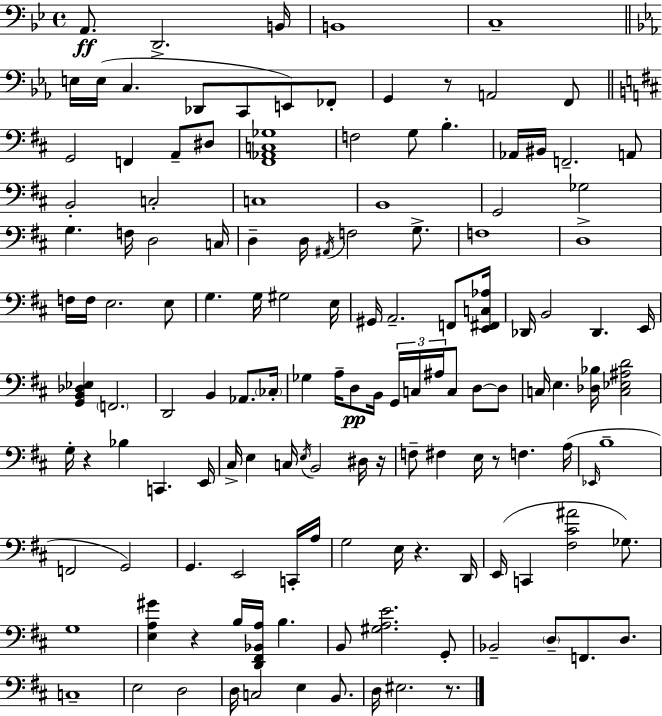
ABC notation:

X:1
T:
M:C
L:1/8
K:Gm clef=bass
!ff!A,,3/2 !accent!D,,6 =B,,/2 | =B,,8 | !tenuto!C,8 ||
K:Eb clef=bass
=E,/2 (=E,/2 C,3 _D,, C,, =E,,) ._F,, | G,,2 z =A,,4 F,, ||
K:D clef=bass
G,,4 =F,,2 !tenuto!A,, ^D, | [F,,_A,,=C,_G,]8 | =F,4 G, .B,3 | _A,,/2 ^B,,/2 !tenuto!=F,,6 =A,, |
.B,,4 .=C,4 | =C,8 | B,,8 | G,,4 _G,4 |
G,3 =F,/2 D,4 =C,/2 | !tenuto!D,2 D,/2 {/^A,,/2} =F,4 !accent!G,3/2 | =F,8 | !accent!D,8 |
=F,/2 =F,/2 E,6 E, | G,3 G,/2 ^G,4 E,/2 | ^G,,/2 !tenuto!A,,6 =F,, [E,,^F,,=C,_A,]/2 | _D,,/2 B,,4 _D,,3 E,,/2 |
[G,,B,,_D,_E,]2 =F,,6 | D,,4 B,,2 _A,,3/2 ._C,/2 | _G,2 !tenuto!A,/2 !pp!D, B,,/2 (3=G,,/2 =C,/2 ^A,/2 =C, D,- D, | =C,/2 E,3 [_D,_B,]/2 [=C,_E,^A,=D]4 |
.G,/2 z2 _B,2 =C,,3 E,,/2 | !accent!C,/2 E,2 =C,/2 {/E,/2} B,,4 ^D,/2 z/2 | !tenuto!=F, ^F,2 E,/2 z =F,3 (A,/2 | {_E,,/2} !tenuto!B,8 |
=F,,4 G,,4) | G,,3 E,,4 .=C,,/2 A,/2 | G,4 E,/2 z3 D,,/2 | (E,,/2 =C,,2 [F,^C^A]4 _G,3/2) |
G,8 | [E,A,^G]2 z2 B,/2 [D,,F,,_B,,A,]/2 =B,3 | B,, [^G,A,E]6 .=G,, | !tenuto!_B,,4 !tenuto!D, =F,,3/2 D,3/2 |
!tenuto!=C,8 | E,4 D,4 | D,/2 =C,4 E,2 B,,3/2 | D,/2 ^E,6 z3/2 |]